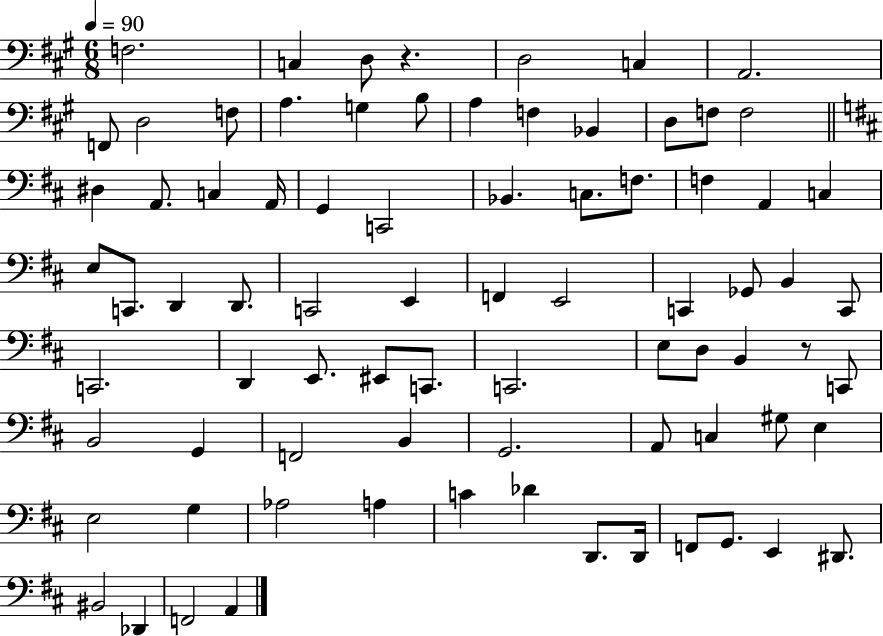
F3/h. C3/q D3/e R/q. D3/h C3/q A2/h. F2/e D3/h F3/e A3/q. G3/q B3/e A3/q F3/q Bb2/q D3/e F3/e F3/h D#3/q A2/e. C3/q A2/s G2/q C2/h Bb2/q. C3/e. F3/e. F3/q A2/q C3/q E3/e C2/e. D2/q D2/e. C2/h E2/q F2/q E2/h C2/q Gb2/e B2/q C2/e C2/h. D2/q E2/e. E#2/e C2/e. C2/h. E3/e D3/e B2/q R/e C2/e B2/h G2/q F2/h B2/q G2/h. A2/e C3/q G#3/e E3/q E3/h G3/q Ab3/h A3/q C4/q Db4/q D2/e. D2/s F2/e G2/e. E2/q D#2/e. B#2/h Db2/q F2/h A2/q